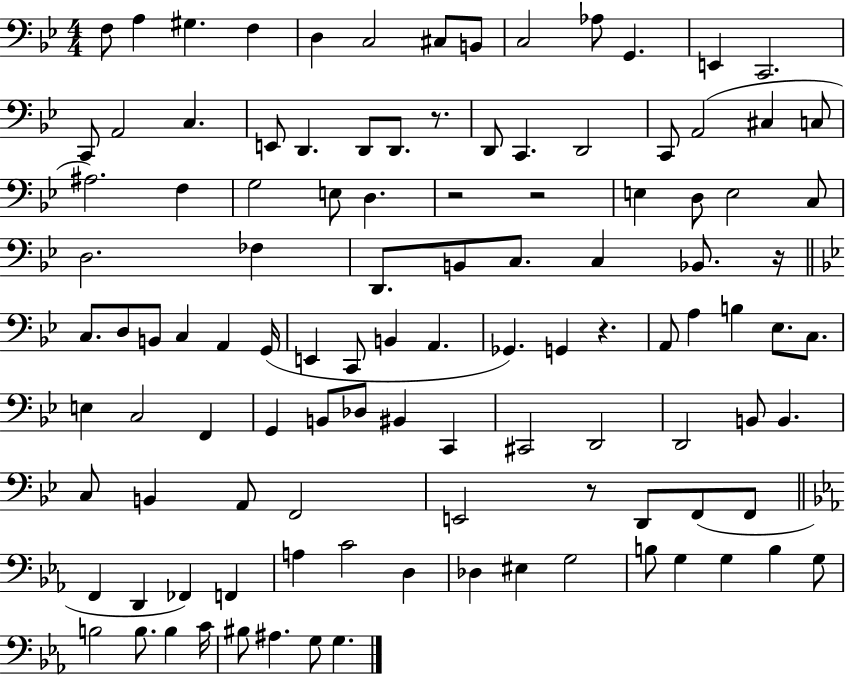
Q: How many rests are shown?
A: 6